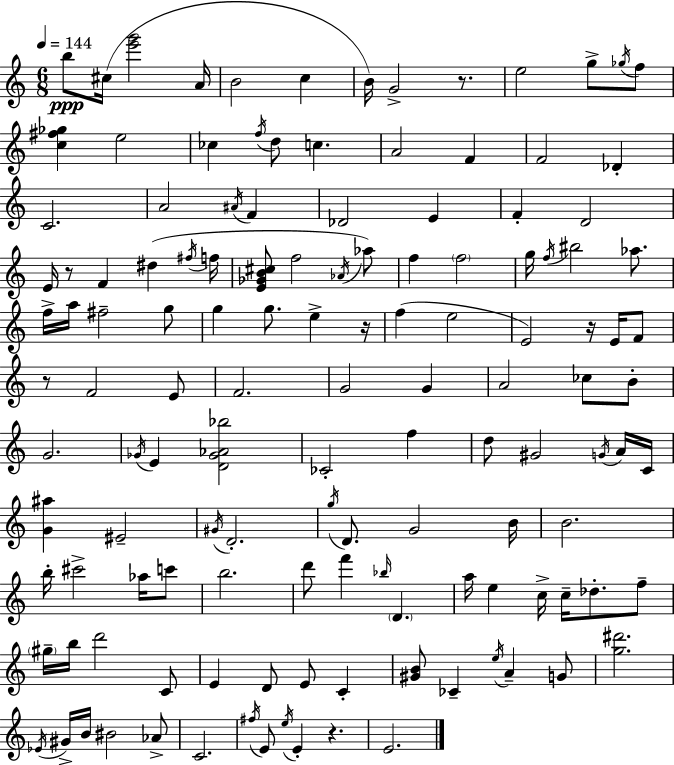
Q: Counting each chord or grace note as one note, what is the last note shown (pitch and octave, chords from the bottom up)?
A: E4